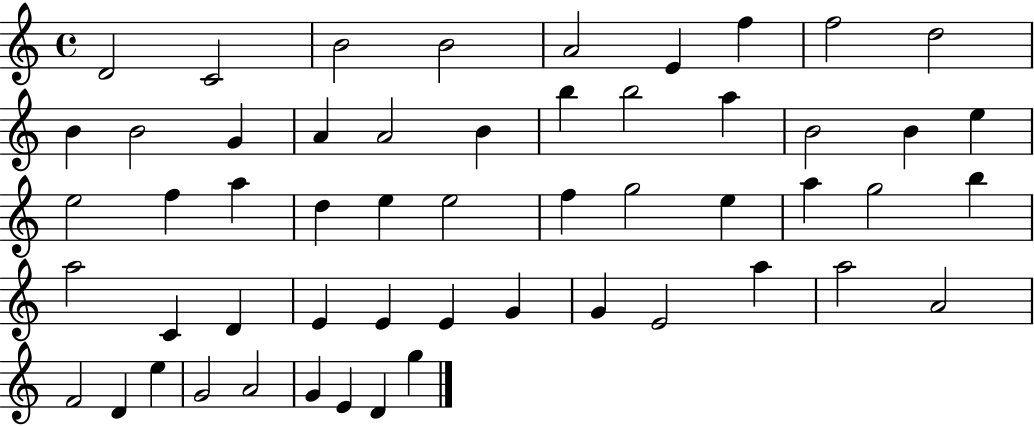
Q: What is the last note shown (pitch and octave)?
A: G5